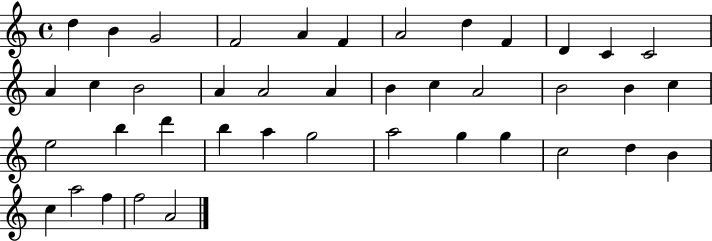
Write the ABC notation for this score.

X:1
T:
M:C
L:1/8
K:C
d2 B2 G4 | F4 A2 F2 | A4 d2 F2 | D2 C2 C4 |
A2 c2 B4 | A2 A4 A2 | B2 c2 A4 | B4 B2 c2 |
e4 b2 d'2 | b2 a2 g4 | a4 g2 g2 | c4 d2 B2 |
c2 a4 f2 | f4 A4 |]